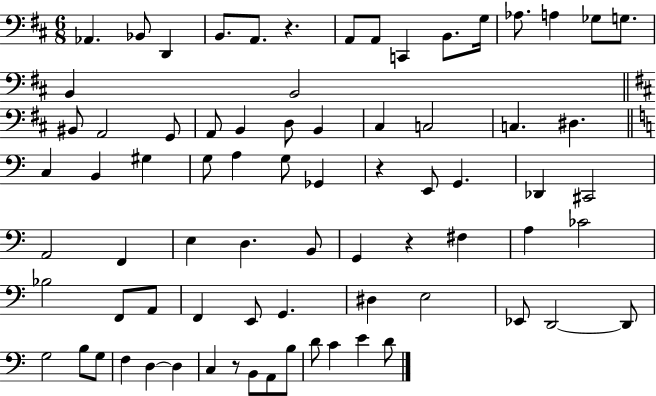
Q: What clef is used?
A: bass